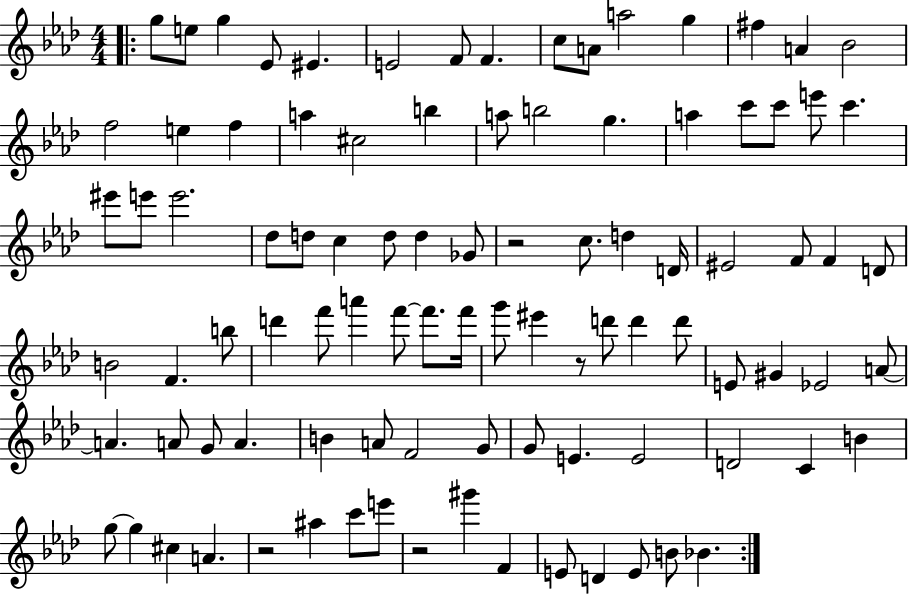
X:1
T:
M:4/4
L:1/8
K:Ab
|: g =e g2 _E ^E3 | =E4 F F3 | c =A =a4 g2 | ^f2 =A2 B4 |
f4 =e2 f2 | =a2 ^c4 =b2 | =a =b4 g3 | =a2 c' c' =e' c'3 |
^e' =e' =e'6 | d =d c2 =d =d2 _G | z4 c3/2 =d2 =D/2 | ^E4 F F2 =D |
=B4 F3 =b | =d'2 f' =a'2 f'- f'3/2 f'/2 | g' ^e'2 z =d' =d'2 =d' | =E ^G2 _E4 =A- |
=A3 =A G =A3 | =B2 =A F4 G | G =E3 =E4 | =D4 C2 =B2 |
g- g2 ^c2 =A3 | z4 ^a2 c' =e' | z4 ^g'2 F2 | =E =D2 =E =B _B3 :|